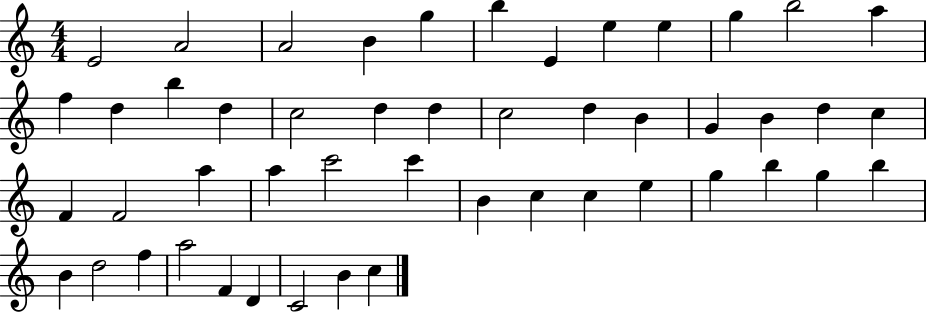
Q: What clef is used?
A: treble